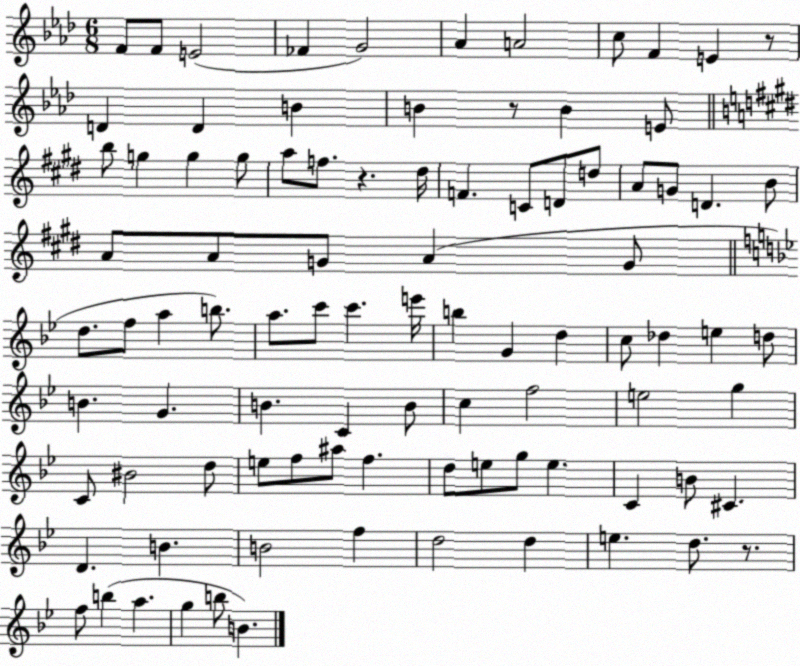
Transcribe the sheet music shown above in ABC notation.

X:1
T:
M:6/8
L:1/8
K:Ab
F F (=E4 | _F2 G4) | A2 =A4 | c F2 =E2 z |
=D2 =D2 =B2 | =B2 z =B2 =E ||
K:E
b =g2 =g2 =g | a =f3/2 z3 d/2 | =F3 =C =D =d | A =G =D3 B |
A A =G (A2 =G ||
K:Gm
d3/2 f a2 =b3/2) | a3/2 c' c'3 =e'/2 | =b2 G2 d2 | c _d2 =e2 =d |
=B3 G3 | =B3 C2 =B | c2 f4 | =e4 g2 |
C ^B4 d | =e f ^a f3 | d =e g =e3 | C2 =B ^C3 |
D3 =B3 | =B4 f2 | d4 d2 | =e3 d3/2 z3/2 |
f (=b2 a3 | g2 =b =B3) |]